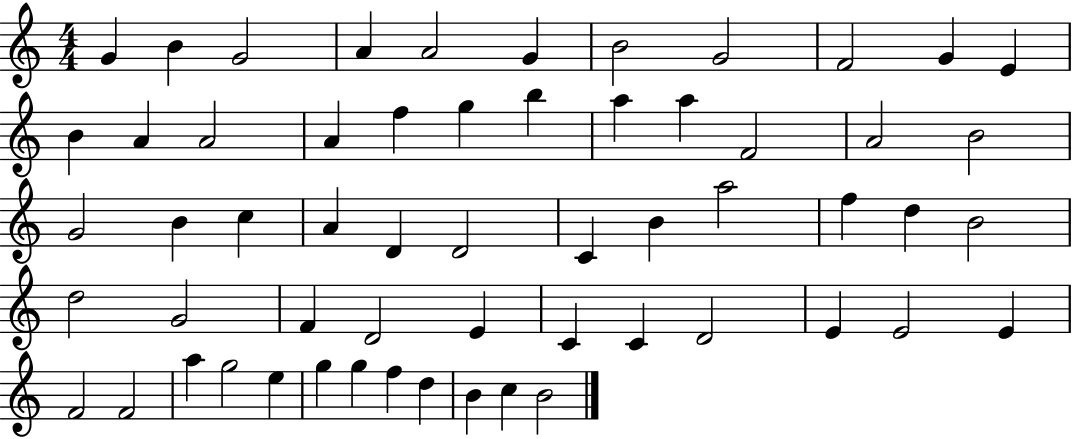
{
  \clef treble
  \numericTimeSignature
  \time 4/4
  \key c \major
  g'4 b'4 g'2 | a'4 a'2 g'4 | b'2 g'2 | f'2 g'4 e'4 | \break b'4 a'4 a'2 | a'4 f''4 g''4 b''4 | a''4 a''4 f'2 | a'2 b'2 | \break g'2 b'4 c''4 | a'4 d'4 d'2 | c'4 b'4 a''2 | f''4 d''4 b'2 | \break d''2 g'2 | f'4 d'2 e'4 | c'4 c'4 d'2 | e'4 e'2 e'4 | \break f'2 f'2 | a''4 g''2 e''4 | g''4 g''4 f''4 d''4 | b'4 c''4 b'2 | \break \bar "|."
}